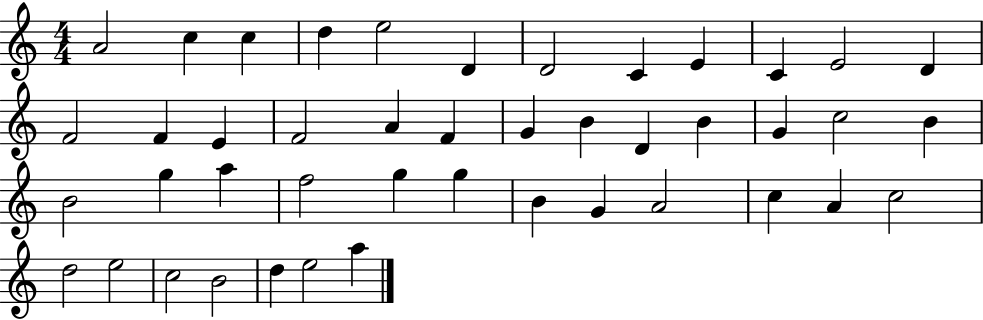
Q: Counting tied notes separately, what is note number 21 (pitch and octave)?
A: D4